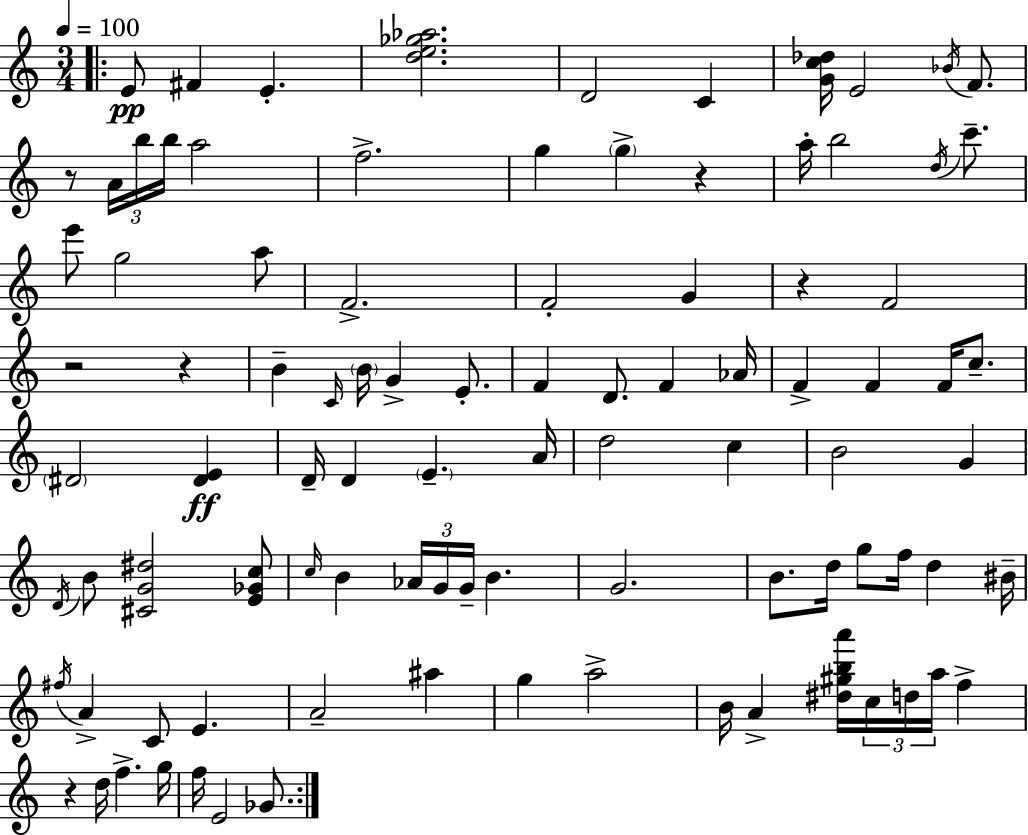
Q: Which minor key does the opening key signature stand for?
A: A minor